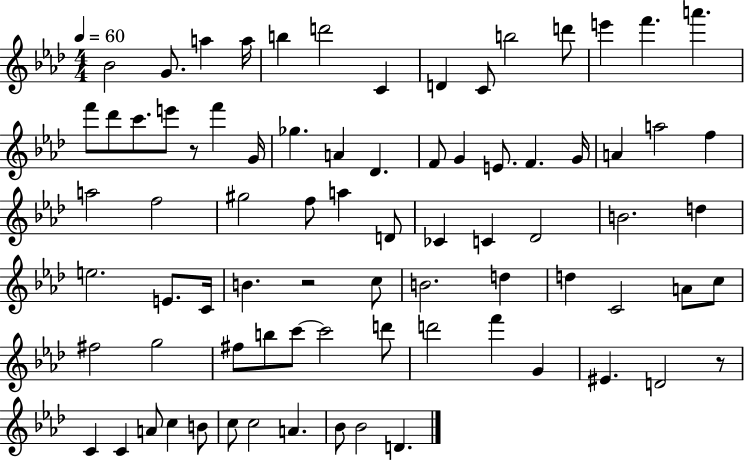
{
  \clef treble
  \numericTimeSignature
  \time 4/4
  \key aes \major
  \tempo 4 = 60
  bes'2 g'8. a''4 a''16 | b''4 d'''2 c'4 | d'4 c'8 b''2 d'''8 | e'''4 f'''4. a'''4. | \break f'''8 des'''8 c'''8. e'''8 r8 f'''4 g'16 | ges''4. a'4 des'4. | f'8 g'4 e'8. f'4. g'16 | a'4 a''2 f''4 | \break a''2 f''2 | gis''2 f''8 a''4 d'8 | ces'4 c'4 des'2 | b'2. d''4 | \break e''2. e'8. c'16 | b'4. r2 c''8 | b'2. d''4 | d''4 c'2 a'8 c''8 | \break fis''2 g''2 | fis''8 b''8 c'''8~ c'''2 d'''8 | d'''2 f'''4 g'4 | eis'4. d'2 r8 | \break c'4 c'4 a'8 c''4 b'8 | c''8 c''2 a'4. | bes'8 bes'2 d'4. | \bar "|."
}